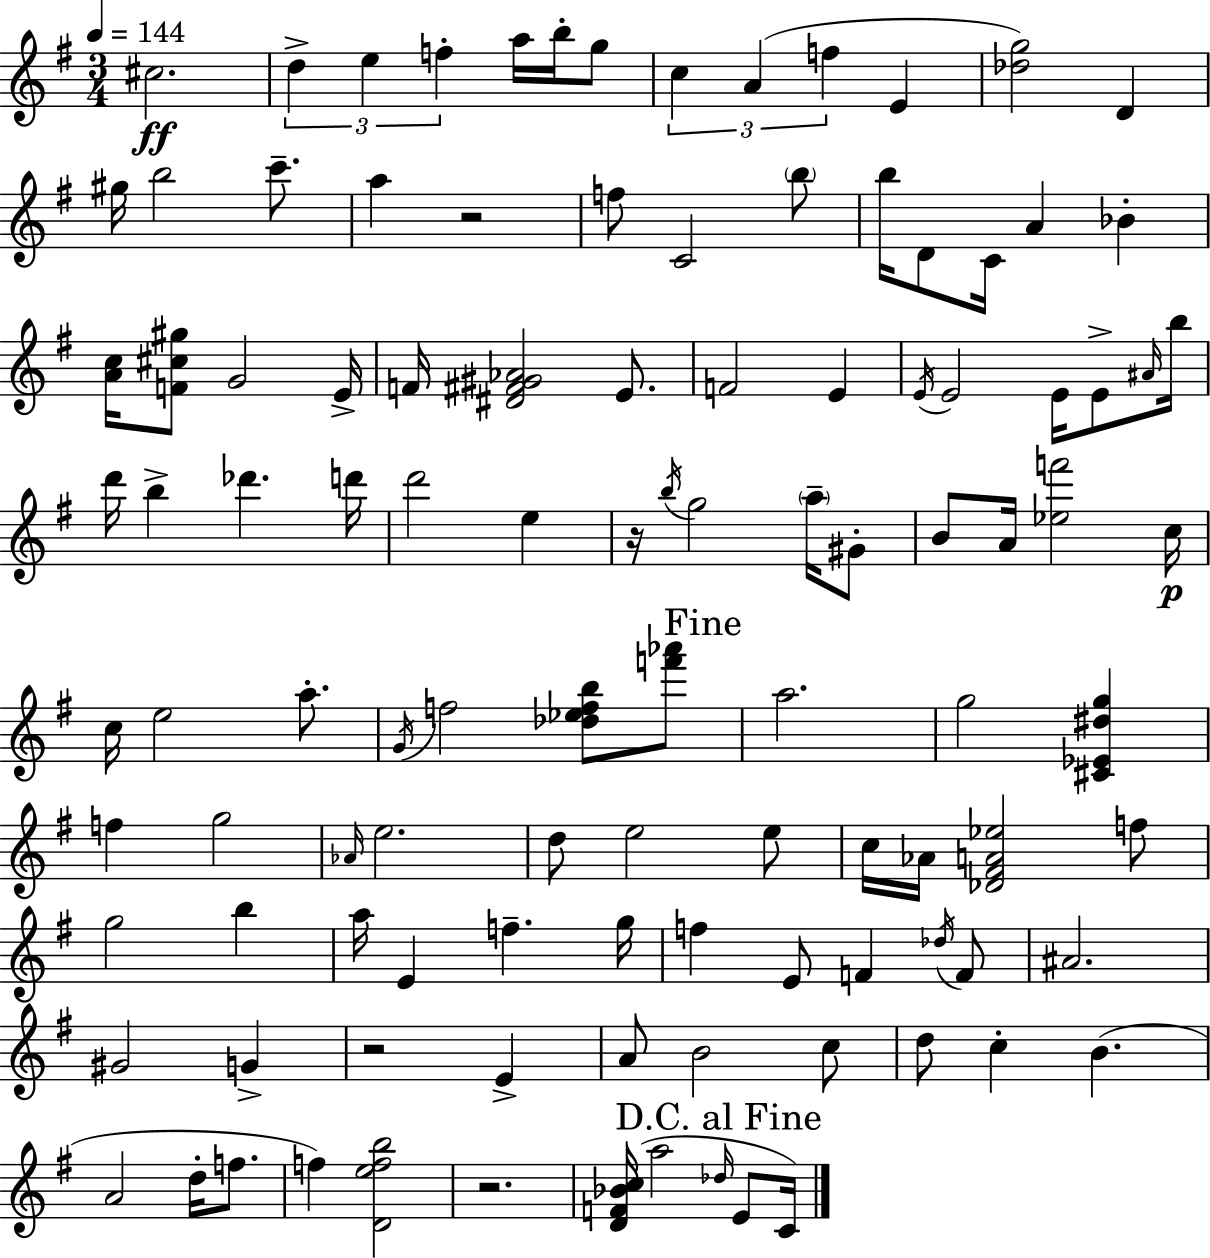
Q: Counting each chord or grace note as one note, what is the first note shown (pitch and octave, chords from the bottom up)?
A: C#5